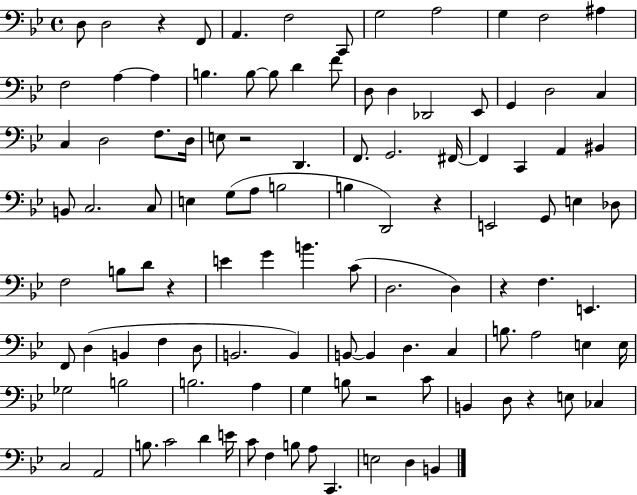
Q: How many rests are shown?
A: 7